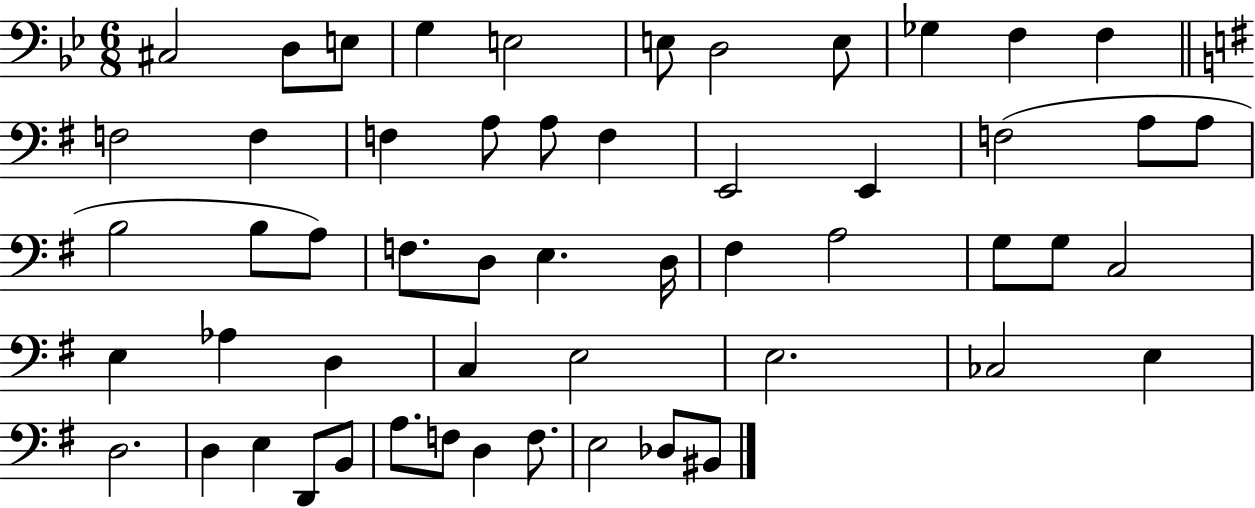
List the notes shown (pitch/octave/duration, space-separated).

C#3/h D3/e E3/e G3/q E3/h E3/e D3/h E3/e Gb3/q F3/q F3/q F3/h F3/q F3/q A3/e A3/e F3/q E2/h E2/q F3/h A3/e A3/e B3/h B3/e A3/e F3/e. D3/e E3/q. D3/s F#3/q A3/h G3/e G3/e C3/h E3/q Ab3/q D3/q C3/q E3/h E3/h. Cb3/h E3/q D3/h. D3/q E3/q D2/e B2/e A3/e. F3/e D3/q F3/e. E3/h Db3/e B#2/e